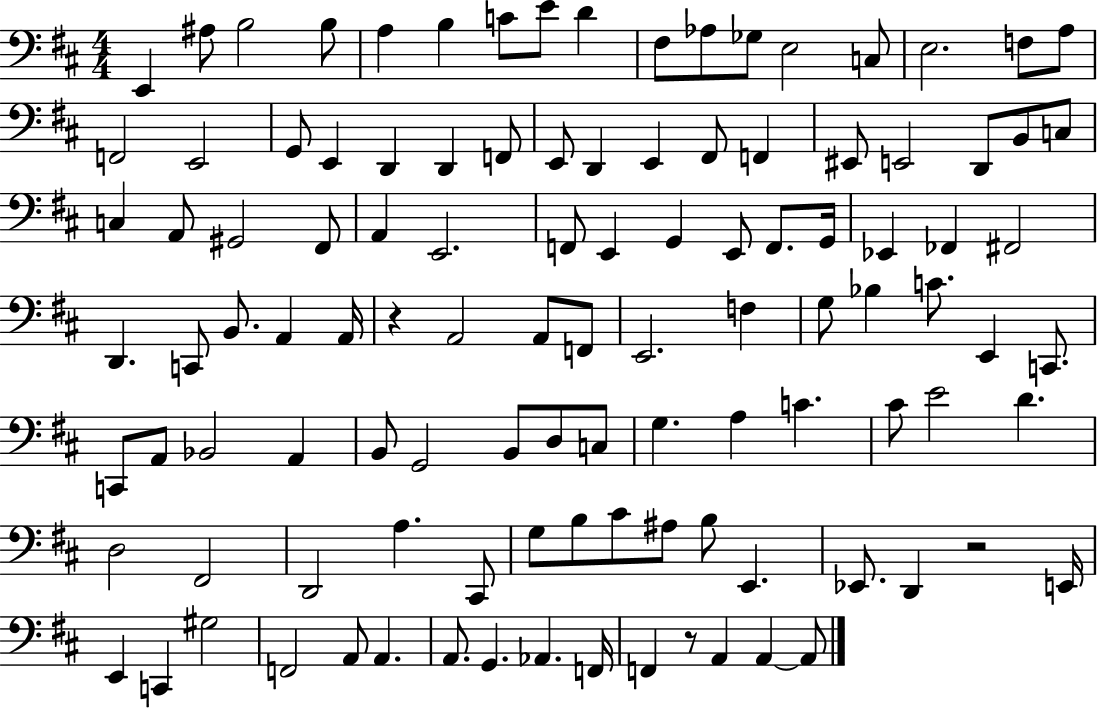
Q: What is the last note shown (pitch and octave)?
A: A2